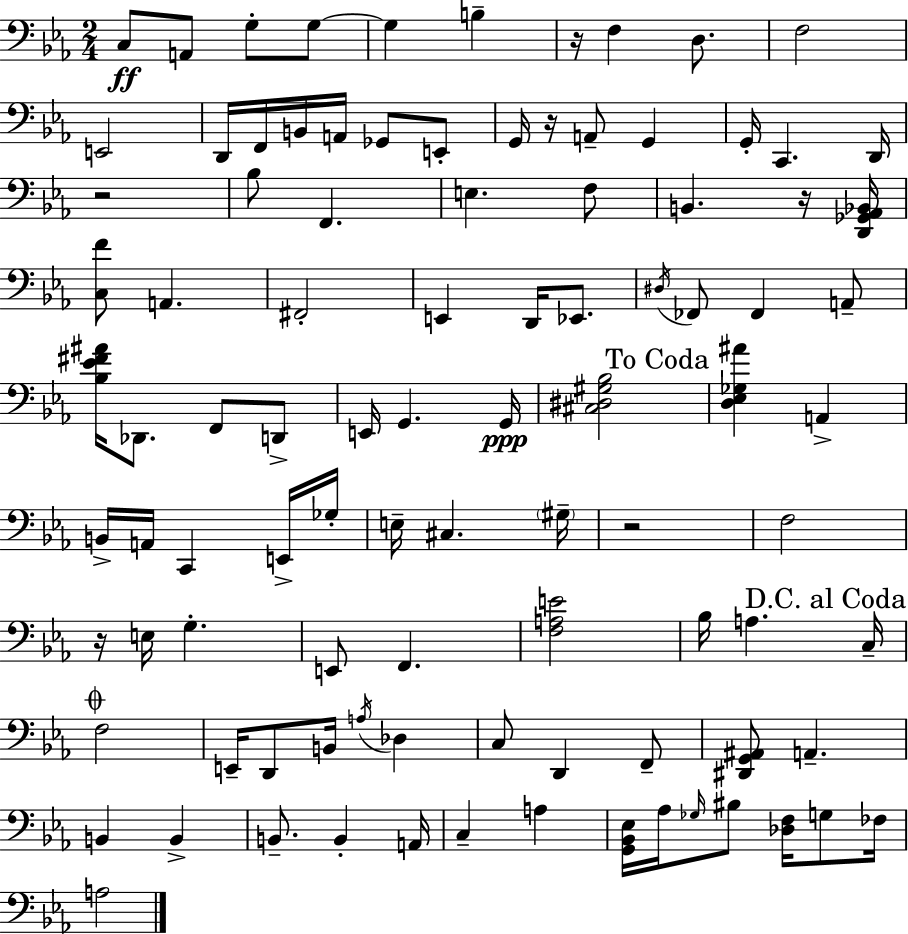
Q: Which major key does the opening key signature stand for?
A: Eb major